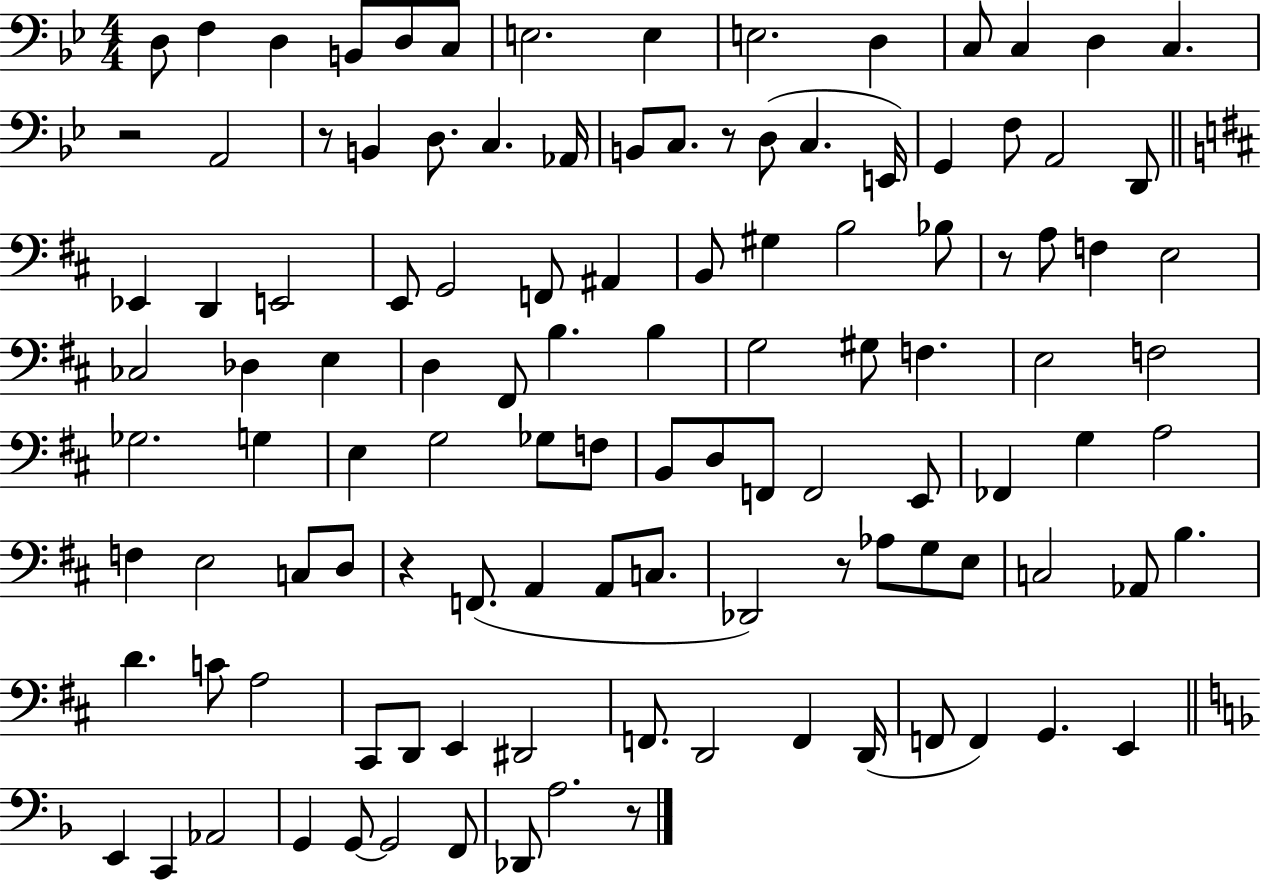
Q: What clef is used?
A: bass